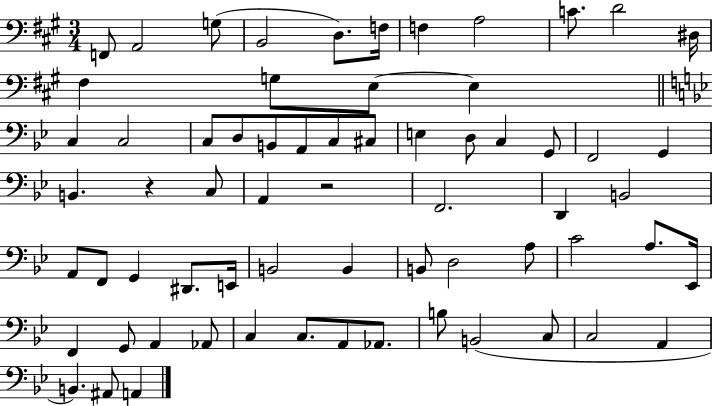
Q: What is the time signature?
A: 3/4